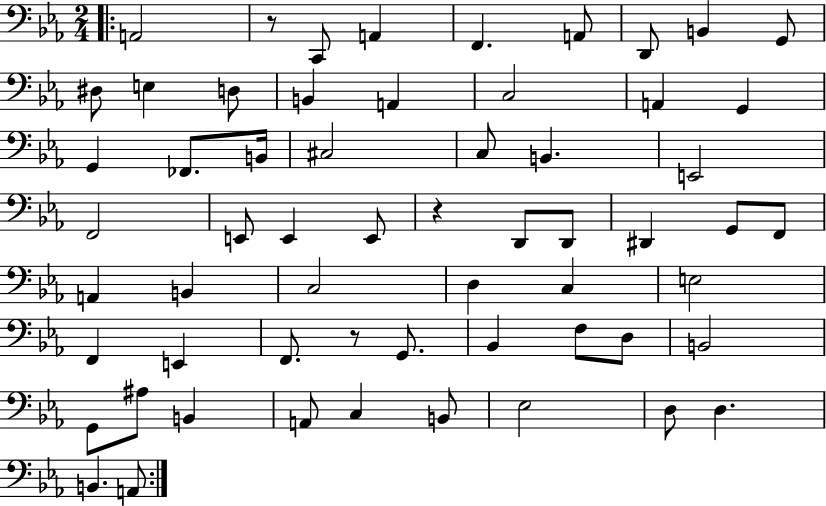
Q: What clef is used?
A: bass